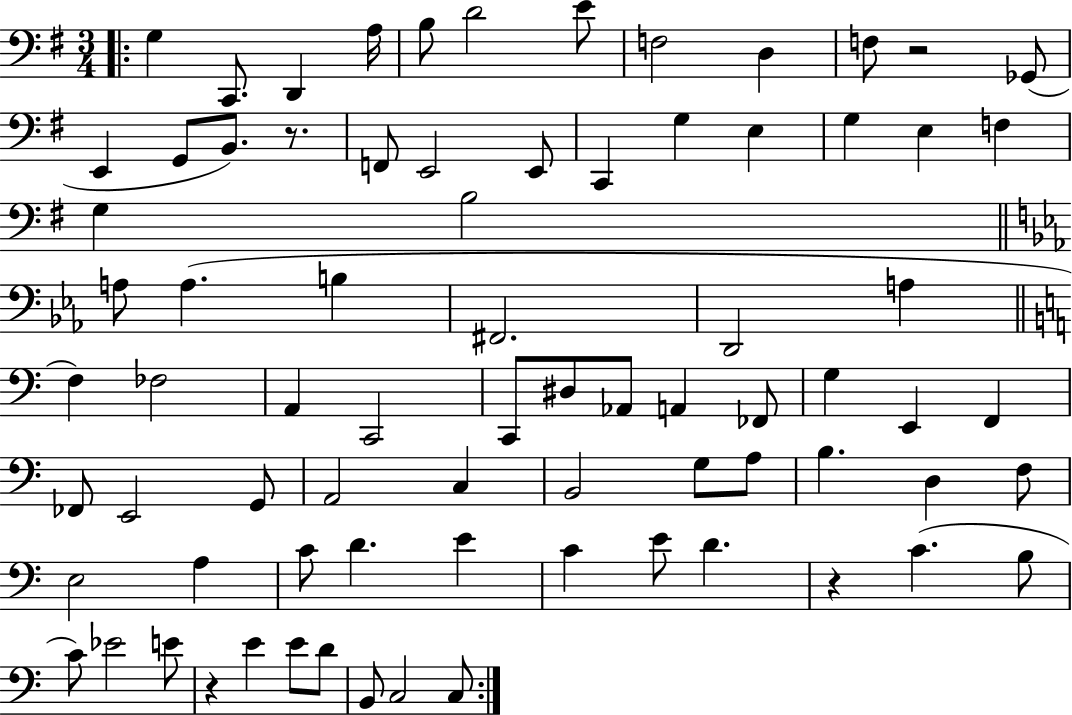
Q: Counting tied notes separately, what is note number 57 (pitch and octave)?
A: C4